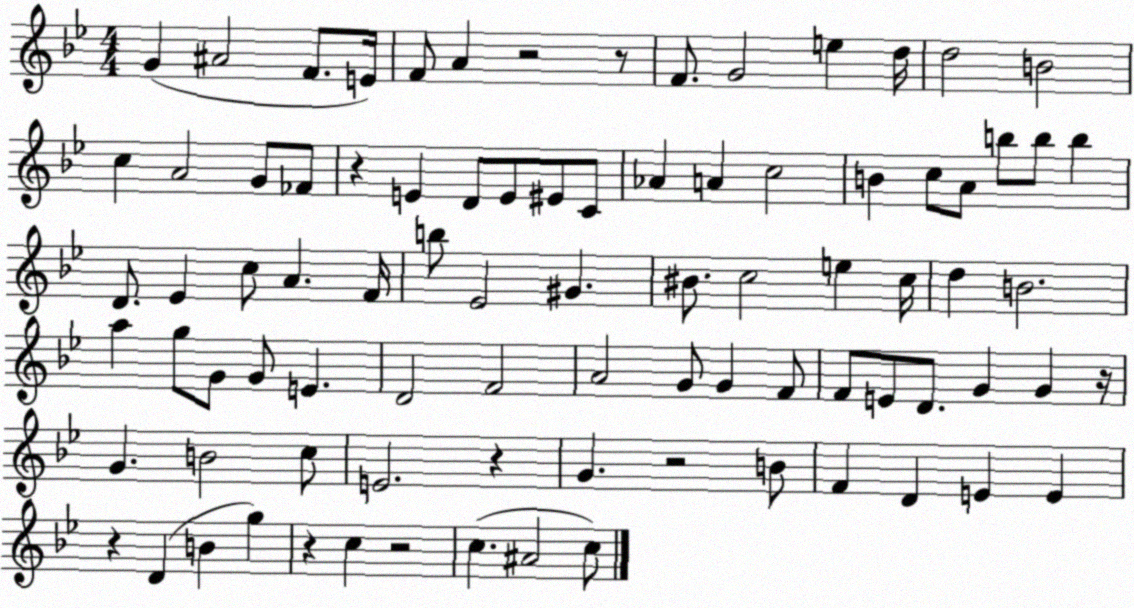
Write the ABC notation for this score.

X:1
T:
M:4/4
L:1/8
K:Bb
(G2 ^A4 F3/2 =E/2) | F A2 z4 z | F3/2 G4 =e2 d/2 | d4 =B4 |
c2 A4 G _F | z2 =E2 D =E ^E C | _A2 =A2 c4 | =B2 c A =b =b =b2 |
D3/2 E2 c A3 F/2 | =b E4 ^G3 | ^B3/2 c4 =e2 c/2 | d2 =B6 |
a2 g G G =E3 | D4 F4 | A4 G G2 F | F =E D3/2 G2 G2 z/2 |
G3 =B4 c | =E6 z2 | G3 z4 =B | F2 D2 =E2 =E2 |
z2 (D2 =B2 g2) | z2 c2 z4 | (c3 ^A4 c) |]